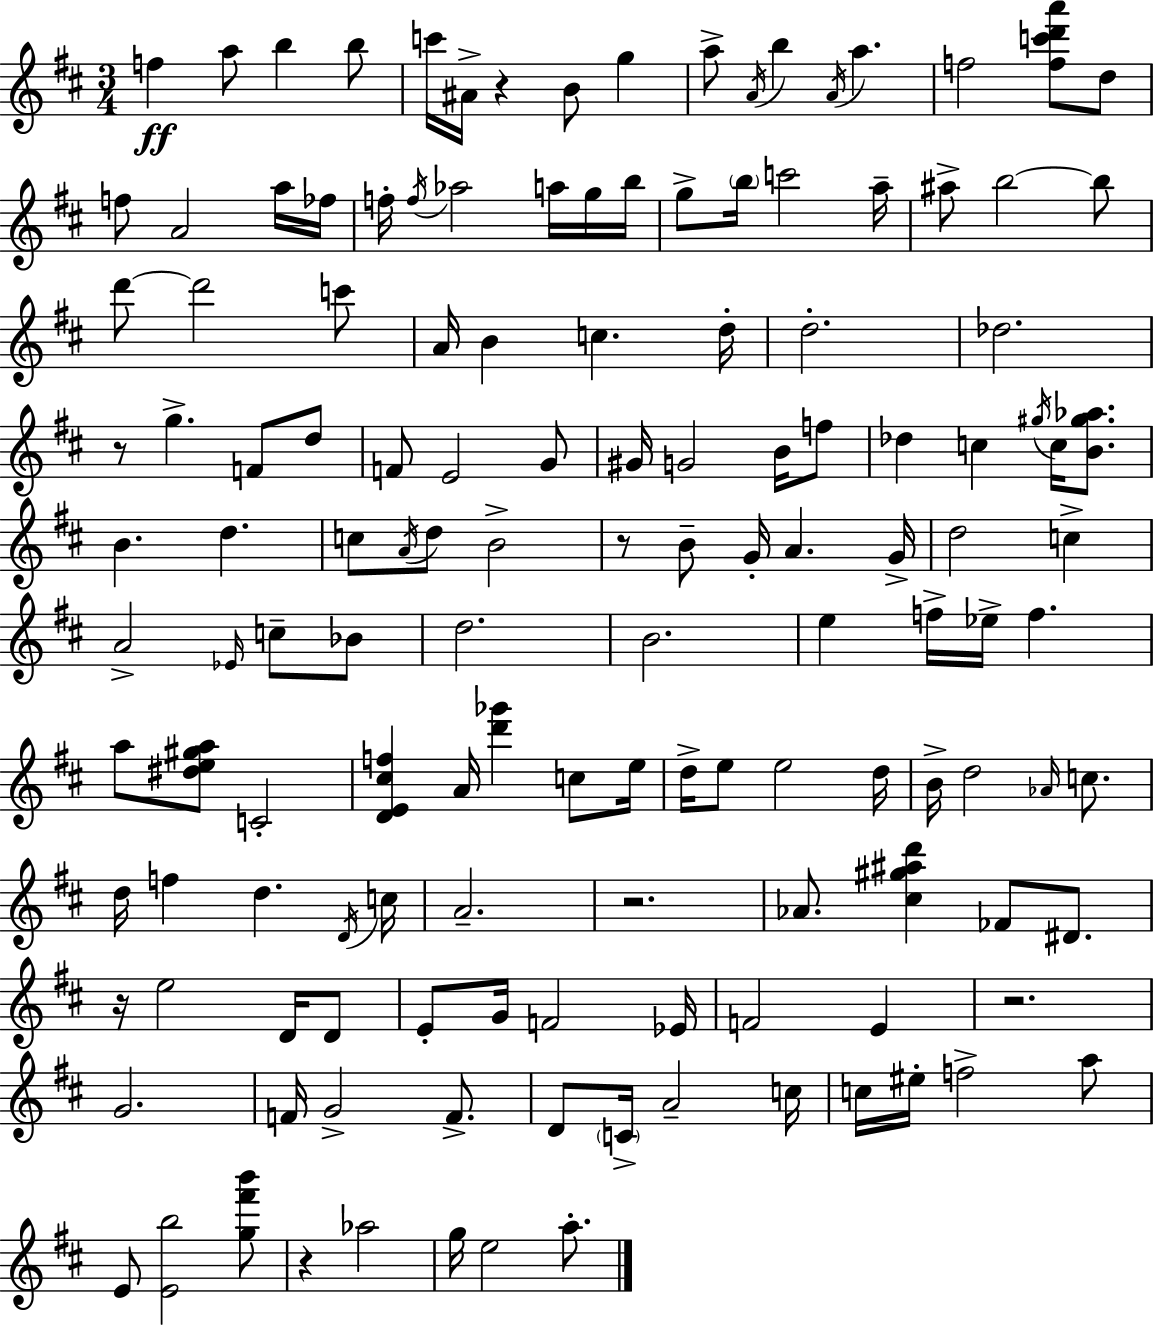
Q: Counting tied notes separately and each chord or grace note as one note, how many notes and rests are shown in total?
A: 140